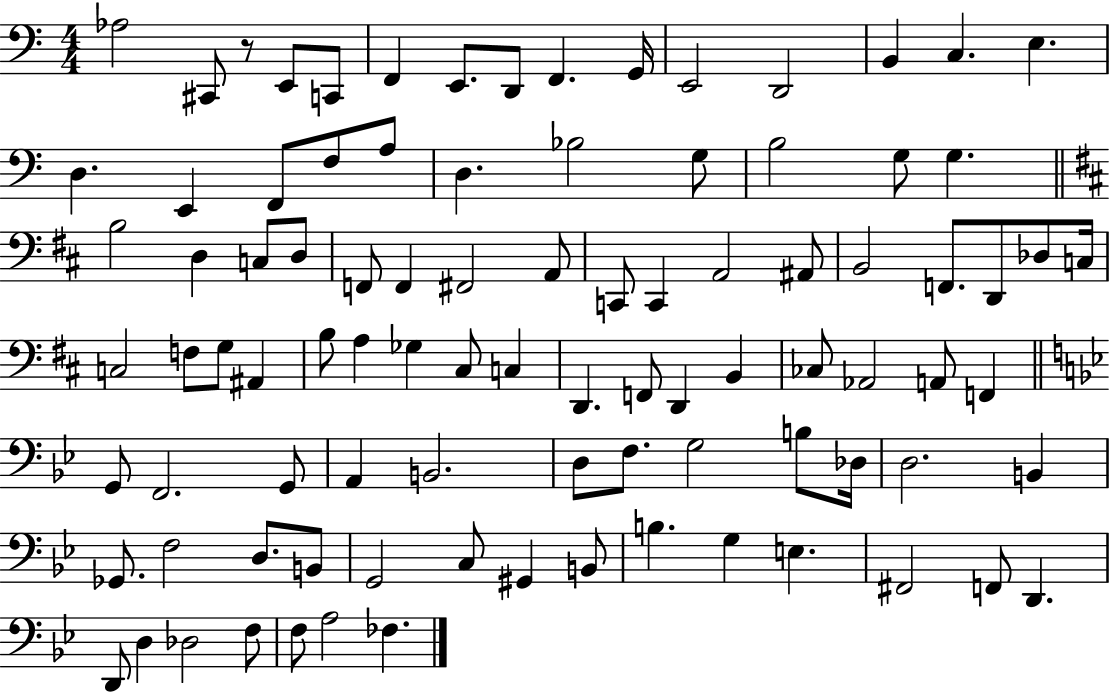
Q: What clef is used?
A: bass